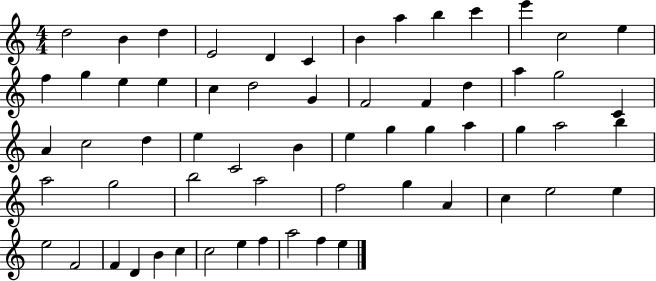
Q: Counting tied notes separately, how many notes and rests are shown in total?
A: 61